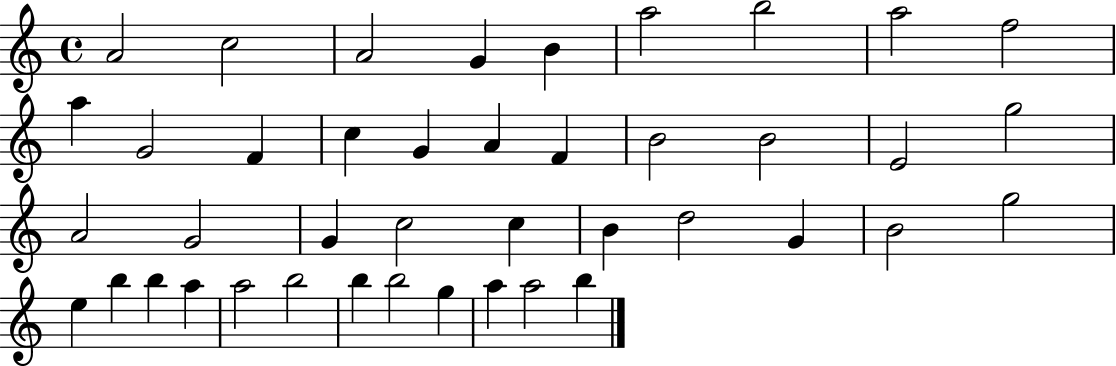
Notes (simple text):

A4/h C5/h A4/h G4/q B4/q A5/h B5/h A5/h F5/h A5/q G4/h F4/q C5/q G4/q A4/q F4/q B4/h B4/h E4/h G5/h A4/h G4/h G4/q C5/h C5/q B4/q D5/h G4/q B4/h G5/h E5/q B5/q B5/q A5/q A5/h B5/h B5/q B5/h G5/q A5/q A5/h B5/q